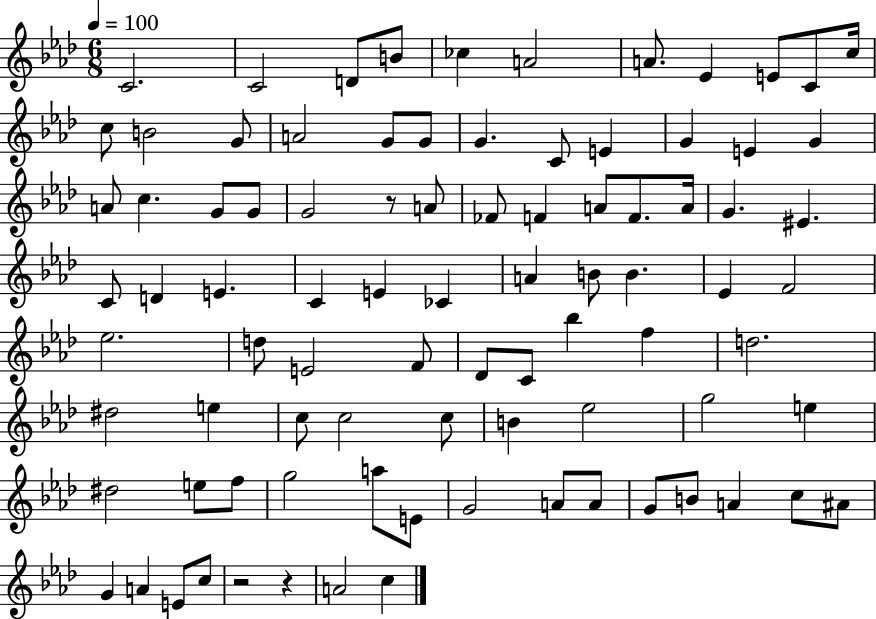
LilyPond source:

{
  \clef treble
  \numericTimeSignature
  \time 6/8
  \key aes \major
  \tempo 4 = 100
  c'2. | c'2 d'8 b'8 | ces''4 a'2 | a'8. ees'4 e'8 c'8 c''16 | \break c''8 b'2 g'8 | a'2 g'8 g'8 | g'4. c'8 e'4 | g'4 e'4 g'4 | \break a'8 c''4. g'8 g'8 | g'2 r8 a'8 | fes'8 f'4 a'8 f'8. a'16 | g'4. eis'4. | \break c'8 d'4 e'4. | c'4 e'4 ces'4 | a'4 b'8 b'4. | ees'4 f'2 | \break ees''2. | d''8 e'2 f'8 | des'8 c'8 bes''4 f''4 | d''2. | \break dis''2 e''4 | c''8 c''2 c''8 | b'4 ees''2 | g''2 e''4 | \break dis''2 e''8 f''8 | g''2 a''8 e'8 | g'2 a'8 a'8 | g'8 b'8 a'4 c''8 ais'8 | \break g'4 a'4 e'8 c''8 | r2 r4 | a'2 c''4 | \bar "|."
}